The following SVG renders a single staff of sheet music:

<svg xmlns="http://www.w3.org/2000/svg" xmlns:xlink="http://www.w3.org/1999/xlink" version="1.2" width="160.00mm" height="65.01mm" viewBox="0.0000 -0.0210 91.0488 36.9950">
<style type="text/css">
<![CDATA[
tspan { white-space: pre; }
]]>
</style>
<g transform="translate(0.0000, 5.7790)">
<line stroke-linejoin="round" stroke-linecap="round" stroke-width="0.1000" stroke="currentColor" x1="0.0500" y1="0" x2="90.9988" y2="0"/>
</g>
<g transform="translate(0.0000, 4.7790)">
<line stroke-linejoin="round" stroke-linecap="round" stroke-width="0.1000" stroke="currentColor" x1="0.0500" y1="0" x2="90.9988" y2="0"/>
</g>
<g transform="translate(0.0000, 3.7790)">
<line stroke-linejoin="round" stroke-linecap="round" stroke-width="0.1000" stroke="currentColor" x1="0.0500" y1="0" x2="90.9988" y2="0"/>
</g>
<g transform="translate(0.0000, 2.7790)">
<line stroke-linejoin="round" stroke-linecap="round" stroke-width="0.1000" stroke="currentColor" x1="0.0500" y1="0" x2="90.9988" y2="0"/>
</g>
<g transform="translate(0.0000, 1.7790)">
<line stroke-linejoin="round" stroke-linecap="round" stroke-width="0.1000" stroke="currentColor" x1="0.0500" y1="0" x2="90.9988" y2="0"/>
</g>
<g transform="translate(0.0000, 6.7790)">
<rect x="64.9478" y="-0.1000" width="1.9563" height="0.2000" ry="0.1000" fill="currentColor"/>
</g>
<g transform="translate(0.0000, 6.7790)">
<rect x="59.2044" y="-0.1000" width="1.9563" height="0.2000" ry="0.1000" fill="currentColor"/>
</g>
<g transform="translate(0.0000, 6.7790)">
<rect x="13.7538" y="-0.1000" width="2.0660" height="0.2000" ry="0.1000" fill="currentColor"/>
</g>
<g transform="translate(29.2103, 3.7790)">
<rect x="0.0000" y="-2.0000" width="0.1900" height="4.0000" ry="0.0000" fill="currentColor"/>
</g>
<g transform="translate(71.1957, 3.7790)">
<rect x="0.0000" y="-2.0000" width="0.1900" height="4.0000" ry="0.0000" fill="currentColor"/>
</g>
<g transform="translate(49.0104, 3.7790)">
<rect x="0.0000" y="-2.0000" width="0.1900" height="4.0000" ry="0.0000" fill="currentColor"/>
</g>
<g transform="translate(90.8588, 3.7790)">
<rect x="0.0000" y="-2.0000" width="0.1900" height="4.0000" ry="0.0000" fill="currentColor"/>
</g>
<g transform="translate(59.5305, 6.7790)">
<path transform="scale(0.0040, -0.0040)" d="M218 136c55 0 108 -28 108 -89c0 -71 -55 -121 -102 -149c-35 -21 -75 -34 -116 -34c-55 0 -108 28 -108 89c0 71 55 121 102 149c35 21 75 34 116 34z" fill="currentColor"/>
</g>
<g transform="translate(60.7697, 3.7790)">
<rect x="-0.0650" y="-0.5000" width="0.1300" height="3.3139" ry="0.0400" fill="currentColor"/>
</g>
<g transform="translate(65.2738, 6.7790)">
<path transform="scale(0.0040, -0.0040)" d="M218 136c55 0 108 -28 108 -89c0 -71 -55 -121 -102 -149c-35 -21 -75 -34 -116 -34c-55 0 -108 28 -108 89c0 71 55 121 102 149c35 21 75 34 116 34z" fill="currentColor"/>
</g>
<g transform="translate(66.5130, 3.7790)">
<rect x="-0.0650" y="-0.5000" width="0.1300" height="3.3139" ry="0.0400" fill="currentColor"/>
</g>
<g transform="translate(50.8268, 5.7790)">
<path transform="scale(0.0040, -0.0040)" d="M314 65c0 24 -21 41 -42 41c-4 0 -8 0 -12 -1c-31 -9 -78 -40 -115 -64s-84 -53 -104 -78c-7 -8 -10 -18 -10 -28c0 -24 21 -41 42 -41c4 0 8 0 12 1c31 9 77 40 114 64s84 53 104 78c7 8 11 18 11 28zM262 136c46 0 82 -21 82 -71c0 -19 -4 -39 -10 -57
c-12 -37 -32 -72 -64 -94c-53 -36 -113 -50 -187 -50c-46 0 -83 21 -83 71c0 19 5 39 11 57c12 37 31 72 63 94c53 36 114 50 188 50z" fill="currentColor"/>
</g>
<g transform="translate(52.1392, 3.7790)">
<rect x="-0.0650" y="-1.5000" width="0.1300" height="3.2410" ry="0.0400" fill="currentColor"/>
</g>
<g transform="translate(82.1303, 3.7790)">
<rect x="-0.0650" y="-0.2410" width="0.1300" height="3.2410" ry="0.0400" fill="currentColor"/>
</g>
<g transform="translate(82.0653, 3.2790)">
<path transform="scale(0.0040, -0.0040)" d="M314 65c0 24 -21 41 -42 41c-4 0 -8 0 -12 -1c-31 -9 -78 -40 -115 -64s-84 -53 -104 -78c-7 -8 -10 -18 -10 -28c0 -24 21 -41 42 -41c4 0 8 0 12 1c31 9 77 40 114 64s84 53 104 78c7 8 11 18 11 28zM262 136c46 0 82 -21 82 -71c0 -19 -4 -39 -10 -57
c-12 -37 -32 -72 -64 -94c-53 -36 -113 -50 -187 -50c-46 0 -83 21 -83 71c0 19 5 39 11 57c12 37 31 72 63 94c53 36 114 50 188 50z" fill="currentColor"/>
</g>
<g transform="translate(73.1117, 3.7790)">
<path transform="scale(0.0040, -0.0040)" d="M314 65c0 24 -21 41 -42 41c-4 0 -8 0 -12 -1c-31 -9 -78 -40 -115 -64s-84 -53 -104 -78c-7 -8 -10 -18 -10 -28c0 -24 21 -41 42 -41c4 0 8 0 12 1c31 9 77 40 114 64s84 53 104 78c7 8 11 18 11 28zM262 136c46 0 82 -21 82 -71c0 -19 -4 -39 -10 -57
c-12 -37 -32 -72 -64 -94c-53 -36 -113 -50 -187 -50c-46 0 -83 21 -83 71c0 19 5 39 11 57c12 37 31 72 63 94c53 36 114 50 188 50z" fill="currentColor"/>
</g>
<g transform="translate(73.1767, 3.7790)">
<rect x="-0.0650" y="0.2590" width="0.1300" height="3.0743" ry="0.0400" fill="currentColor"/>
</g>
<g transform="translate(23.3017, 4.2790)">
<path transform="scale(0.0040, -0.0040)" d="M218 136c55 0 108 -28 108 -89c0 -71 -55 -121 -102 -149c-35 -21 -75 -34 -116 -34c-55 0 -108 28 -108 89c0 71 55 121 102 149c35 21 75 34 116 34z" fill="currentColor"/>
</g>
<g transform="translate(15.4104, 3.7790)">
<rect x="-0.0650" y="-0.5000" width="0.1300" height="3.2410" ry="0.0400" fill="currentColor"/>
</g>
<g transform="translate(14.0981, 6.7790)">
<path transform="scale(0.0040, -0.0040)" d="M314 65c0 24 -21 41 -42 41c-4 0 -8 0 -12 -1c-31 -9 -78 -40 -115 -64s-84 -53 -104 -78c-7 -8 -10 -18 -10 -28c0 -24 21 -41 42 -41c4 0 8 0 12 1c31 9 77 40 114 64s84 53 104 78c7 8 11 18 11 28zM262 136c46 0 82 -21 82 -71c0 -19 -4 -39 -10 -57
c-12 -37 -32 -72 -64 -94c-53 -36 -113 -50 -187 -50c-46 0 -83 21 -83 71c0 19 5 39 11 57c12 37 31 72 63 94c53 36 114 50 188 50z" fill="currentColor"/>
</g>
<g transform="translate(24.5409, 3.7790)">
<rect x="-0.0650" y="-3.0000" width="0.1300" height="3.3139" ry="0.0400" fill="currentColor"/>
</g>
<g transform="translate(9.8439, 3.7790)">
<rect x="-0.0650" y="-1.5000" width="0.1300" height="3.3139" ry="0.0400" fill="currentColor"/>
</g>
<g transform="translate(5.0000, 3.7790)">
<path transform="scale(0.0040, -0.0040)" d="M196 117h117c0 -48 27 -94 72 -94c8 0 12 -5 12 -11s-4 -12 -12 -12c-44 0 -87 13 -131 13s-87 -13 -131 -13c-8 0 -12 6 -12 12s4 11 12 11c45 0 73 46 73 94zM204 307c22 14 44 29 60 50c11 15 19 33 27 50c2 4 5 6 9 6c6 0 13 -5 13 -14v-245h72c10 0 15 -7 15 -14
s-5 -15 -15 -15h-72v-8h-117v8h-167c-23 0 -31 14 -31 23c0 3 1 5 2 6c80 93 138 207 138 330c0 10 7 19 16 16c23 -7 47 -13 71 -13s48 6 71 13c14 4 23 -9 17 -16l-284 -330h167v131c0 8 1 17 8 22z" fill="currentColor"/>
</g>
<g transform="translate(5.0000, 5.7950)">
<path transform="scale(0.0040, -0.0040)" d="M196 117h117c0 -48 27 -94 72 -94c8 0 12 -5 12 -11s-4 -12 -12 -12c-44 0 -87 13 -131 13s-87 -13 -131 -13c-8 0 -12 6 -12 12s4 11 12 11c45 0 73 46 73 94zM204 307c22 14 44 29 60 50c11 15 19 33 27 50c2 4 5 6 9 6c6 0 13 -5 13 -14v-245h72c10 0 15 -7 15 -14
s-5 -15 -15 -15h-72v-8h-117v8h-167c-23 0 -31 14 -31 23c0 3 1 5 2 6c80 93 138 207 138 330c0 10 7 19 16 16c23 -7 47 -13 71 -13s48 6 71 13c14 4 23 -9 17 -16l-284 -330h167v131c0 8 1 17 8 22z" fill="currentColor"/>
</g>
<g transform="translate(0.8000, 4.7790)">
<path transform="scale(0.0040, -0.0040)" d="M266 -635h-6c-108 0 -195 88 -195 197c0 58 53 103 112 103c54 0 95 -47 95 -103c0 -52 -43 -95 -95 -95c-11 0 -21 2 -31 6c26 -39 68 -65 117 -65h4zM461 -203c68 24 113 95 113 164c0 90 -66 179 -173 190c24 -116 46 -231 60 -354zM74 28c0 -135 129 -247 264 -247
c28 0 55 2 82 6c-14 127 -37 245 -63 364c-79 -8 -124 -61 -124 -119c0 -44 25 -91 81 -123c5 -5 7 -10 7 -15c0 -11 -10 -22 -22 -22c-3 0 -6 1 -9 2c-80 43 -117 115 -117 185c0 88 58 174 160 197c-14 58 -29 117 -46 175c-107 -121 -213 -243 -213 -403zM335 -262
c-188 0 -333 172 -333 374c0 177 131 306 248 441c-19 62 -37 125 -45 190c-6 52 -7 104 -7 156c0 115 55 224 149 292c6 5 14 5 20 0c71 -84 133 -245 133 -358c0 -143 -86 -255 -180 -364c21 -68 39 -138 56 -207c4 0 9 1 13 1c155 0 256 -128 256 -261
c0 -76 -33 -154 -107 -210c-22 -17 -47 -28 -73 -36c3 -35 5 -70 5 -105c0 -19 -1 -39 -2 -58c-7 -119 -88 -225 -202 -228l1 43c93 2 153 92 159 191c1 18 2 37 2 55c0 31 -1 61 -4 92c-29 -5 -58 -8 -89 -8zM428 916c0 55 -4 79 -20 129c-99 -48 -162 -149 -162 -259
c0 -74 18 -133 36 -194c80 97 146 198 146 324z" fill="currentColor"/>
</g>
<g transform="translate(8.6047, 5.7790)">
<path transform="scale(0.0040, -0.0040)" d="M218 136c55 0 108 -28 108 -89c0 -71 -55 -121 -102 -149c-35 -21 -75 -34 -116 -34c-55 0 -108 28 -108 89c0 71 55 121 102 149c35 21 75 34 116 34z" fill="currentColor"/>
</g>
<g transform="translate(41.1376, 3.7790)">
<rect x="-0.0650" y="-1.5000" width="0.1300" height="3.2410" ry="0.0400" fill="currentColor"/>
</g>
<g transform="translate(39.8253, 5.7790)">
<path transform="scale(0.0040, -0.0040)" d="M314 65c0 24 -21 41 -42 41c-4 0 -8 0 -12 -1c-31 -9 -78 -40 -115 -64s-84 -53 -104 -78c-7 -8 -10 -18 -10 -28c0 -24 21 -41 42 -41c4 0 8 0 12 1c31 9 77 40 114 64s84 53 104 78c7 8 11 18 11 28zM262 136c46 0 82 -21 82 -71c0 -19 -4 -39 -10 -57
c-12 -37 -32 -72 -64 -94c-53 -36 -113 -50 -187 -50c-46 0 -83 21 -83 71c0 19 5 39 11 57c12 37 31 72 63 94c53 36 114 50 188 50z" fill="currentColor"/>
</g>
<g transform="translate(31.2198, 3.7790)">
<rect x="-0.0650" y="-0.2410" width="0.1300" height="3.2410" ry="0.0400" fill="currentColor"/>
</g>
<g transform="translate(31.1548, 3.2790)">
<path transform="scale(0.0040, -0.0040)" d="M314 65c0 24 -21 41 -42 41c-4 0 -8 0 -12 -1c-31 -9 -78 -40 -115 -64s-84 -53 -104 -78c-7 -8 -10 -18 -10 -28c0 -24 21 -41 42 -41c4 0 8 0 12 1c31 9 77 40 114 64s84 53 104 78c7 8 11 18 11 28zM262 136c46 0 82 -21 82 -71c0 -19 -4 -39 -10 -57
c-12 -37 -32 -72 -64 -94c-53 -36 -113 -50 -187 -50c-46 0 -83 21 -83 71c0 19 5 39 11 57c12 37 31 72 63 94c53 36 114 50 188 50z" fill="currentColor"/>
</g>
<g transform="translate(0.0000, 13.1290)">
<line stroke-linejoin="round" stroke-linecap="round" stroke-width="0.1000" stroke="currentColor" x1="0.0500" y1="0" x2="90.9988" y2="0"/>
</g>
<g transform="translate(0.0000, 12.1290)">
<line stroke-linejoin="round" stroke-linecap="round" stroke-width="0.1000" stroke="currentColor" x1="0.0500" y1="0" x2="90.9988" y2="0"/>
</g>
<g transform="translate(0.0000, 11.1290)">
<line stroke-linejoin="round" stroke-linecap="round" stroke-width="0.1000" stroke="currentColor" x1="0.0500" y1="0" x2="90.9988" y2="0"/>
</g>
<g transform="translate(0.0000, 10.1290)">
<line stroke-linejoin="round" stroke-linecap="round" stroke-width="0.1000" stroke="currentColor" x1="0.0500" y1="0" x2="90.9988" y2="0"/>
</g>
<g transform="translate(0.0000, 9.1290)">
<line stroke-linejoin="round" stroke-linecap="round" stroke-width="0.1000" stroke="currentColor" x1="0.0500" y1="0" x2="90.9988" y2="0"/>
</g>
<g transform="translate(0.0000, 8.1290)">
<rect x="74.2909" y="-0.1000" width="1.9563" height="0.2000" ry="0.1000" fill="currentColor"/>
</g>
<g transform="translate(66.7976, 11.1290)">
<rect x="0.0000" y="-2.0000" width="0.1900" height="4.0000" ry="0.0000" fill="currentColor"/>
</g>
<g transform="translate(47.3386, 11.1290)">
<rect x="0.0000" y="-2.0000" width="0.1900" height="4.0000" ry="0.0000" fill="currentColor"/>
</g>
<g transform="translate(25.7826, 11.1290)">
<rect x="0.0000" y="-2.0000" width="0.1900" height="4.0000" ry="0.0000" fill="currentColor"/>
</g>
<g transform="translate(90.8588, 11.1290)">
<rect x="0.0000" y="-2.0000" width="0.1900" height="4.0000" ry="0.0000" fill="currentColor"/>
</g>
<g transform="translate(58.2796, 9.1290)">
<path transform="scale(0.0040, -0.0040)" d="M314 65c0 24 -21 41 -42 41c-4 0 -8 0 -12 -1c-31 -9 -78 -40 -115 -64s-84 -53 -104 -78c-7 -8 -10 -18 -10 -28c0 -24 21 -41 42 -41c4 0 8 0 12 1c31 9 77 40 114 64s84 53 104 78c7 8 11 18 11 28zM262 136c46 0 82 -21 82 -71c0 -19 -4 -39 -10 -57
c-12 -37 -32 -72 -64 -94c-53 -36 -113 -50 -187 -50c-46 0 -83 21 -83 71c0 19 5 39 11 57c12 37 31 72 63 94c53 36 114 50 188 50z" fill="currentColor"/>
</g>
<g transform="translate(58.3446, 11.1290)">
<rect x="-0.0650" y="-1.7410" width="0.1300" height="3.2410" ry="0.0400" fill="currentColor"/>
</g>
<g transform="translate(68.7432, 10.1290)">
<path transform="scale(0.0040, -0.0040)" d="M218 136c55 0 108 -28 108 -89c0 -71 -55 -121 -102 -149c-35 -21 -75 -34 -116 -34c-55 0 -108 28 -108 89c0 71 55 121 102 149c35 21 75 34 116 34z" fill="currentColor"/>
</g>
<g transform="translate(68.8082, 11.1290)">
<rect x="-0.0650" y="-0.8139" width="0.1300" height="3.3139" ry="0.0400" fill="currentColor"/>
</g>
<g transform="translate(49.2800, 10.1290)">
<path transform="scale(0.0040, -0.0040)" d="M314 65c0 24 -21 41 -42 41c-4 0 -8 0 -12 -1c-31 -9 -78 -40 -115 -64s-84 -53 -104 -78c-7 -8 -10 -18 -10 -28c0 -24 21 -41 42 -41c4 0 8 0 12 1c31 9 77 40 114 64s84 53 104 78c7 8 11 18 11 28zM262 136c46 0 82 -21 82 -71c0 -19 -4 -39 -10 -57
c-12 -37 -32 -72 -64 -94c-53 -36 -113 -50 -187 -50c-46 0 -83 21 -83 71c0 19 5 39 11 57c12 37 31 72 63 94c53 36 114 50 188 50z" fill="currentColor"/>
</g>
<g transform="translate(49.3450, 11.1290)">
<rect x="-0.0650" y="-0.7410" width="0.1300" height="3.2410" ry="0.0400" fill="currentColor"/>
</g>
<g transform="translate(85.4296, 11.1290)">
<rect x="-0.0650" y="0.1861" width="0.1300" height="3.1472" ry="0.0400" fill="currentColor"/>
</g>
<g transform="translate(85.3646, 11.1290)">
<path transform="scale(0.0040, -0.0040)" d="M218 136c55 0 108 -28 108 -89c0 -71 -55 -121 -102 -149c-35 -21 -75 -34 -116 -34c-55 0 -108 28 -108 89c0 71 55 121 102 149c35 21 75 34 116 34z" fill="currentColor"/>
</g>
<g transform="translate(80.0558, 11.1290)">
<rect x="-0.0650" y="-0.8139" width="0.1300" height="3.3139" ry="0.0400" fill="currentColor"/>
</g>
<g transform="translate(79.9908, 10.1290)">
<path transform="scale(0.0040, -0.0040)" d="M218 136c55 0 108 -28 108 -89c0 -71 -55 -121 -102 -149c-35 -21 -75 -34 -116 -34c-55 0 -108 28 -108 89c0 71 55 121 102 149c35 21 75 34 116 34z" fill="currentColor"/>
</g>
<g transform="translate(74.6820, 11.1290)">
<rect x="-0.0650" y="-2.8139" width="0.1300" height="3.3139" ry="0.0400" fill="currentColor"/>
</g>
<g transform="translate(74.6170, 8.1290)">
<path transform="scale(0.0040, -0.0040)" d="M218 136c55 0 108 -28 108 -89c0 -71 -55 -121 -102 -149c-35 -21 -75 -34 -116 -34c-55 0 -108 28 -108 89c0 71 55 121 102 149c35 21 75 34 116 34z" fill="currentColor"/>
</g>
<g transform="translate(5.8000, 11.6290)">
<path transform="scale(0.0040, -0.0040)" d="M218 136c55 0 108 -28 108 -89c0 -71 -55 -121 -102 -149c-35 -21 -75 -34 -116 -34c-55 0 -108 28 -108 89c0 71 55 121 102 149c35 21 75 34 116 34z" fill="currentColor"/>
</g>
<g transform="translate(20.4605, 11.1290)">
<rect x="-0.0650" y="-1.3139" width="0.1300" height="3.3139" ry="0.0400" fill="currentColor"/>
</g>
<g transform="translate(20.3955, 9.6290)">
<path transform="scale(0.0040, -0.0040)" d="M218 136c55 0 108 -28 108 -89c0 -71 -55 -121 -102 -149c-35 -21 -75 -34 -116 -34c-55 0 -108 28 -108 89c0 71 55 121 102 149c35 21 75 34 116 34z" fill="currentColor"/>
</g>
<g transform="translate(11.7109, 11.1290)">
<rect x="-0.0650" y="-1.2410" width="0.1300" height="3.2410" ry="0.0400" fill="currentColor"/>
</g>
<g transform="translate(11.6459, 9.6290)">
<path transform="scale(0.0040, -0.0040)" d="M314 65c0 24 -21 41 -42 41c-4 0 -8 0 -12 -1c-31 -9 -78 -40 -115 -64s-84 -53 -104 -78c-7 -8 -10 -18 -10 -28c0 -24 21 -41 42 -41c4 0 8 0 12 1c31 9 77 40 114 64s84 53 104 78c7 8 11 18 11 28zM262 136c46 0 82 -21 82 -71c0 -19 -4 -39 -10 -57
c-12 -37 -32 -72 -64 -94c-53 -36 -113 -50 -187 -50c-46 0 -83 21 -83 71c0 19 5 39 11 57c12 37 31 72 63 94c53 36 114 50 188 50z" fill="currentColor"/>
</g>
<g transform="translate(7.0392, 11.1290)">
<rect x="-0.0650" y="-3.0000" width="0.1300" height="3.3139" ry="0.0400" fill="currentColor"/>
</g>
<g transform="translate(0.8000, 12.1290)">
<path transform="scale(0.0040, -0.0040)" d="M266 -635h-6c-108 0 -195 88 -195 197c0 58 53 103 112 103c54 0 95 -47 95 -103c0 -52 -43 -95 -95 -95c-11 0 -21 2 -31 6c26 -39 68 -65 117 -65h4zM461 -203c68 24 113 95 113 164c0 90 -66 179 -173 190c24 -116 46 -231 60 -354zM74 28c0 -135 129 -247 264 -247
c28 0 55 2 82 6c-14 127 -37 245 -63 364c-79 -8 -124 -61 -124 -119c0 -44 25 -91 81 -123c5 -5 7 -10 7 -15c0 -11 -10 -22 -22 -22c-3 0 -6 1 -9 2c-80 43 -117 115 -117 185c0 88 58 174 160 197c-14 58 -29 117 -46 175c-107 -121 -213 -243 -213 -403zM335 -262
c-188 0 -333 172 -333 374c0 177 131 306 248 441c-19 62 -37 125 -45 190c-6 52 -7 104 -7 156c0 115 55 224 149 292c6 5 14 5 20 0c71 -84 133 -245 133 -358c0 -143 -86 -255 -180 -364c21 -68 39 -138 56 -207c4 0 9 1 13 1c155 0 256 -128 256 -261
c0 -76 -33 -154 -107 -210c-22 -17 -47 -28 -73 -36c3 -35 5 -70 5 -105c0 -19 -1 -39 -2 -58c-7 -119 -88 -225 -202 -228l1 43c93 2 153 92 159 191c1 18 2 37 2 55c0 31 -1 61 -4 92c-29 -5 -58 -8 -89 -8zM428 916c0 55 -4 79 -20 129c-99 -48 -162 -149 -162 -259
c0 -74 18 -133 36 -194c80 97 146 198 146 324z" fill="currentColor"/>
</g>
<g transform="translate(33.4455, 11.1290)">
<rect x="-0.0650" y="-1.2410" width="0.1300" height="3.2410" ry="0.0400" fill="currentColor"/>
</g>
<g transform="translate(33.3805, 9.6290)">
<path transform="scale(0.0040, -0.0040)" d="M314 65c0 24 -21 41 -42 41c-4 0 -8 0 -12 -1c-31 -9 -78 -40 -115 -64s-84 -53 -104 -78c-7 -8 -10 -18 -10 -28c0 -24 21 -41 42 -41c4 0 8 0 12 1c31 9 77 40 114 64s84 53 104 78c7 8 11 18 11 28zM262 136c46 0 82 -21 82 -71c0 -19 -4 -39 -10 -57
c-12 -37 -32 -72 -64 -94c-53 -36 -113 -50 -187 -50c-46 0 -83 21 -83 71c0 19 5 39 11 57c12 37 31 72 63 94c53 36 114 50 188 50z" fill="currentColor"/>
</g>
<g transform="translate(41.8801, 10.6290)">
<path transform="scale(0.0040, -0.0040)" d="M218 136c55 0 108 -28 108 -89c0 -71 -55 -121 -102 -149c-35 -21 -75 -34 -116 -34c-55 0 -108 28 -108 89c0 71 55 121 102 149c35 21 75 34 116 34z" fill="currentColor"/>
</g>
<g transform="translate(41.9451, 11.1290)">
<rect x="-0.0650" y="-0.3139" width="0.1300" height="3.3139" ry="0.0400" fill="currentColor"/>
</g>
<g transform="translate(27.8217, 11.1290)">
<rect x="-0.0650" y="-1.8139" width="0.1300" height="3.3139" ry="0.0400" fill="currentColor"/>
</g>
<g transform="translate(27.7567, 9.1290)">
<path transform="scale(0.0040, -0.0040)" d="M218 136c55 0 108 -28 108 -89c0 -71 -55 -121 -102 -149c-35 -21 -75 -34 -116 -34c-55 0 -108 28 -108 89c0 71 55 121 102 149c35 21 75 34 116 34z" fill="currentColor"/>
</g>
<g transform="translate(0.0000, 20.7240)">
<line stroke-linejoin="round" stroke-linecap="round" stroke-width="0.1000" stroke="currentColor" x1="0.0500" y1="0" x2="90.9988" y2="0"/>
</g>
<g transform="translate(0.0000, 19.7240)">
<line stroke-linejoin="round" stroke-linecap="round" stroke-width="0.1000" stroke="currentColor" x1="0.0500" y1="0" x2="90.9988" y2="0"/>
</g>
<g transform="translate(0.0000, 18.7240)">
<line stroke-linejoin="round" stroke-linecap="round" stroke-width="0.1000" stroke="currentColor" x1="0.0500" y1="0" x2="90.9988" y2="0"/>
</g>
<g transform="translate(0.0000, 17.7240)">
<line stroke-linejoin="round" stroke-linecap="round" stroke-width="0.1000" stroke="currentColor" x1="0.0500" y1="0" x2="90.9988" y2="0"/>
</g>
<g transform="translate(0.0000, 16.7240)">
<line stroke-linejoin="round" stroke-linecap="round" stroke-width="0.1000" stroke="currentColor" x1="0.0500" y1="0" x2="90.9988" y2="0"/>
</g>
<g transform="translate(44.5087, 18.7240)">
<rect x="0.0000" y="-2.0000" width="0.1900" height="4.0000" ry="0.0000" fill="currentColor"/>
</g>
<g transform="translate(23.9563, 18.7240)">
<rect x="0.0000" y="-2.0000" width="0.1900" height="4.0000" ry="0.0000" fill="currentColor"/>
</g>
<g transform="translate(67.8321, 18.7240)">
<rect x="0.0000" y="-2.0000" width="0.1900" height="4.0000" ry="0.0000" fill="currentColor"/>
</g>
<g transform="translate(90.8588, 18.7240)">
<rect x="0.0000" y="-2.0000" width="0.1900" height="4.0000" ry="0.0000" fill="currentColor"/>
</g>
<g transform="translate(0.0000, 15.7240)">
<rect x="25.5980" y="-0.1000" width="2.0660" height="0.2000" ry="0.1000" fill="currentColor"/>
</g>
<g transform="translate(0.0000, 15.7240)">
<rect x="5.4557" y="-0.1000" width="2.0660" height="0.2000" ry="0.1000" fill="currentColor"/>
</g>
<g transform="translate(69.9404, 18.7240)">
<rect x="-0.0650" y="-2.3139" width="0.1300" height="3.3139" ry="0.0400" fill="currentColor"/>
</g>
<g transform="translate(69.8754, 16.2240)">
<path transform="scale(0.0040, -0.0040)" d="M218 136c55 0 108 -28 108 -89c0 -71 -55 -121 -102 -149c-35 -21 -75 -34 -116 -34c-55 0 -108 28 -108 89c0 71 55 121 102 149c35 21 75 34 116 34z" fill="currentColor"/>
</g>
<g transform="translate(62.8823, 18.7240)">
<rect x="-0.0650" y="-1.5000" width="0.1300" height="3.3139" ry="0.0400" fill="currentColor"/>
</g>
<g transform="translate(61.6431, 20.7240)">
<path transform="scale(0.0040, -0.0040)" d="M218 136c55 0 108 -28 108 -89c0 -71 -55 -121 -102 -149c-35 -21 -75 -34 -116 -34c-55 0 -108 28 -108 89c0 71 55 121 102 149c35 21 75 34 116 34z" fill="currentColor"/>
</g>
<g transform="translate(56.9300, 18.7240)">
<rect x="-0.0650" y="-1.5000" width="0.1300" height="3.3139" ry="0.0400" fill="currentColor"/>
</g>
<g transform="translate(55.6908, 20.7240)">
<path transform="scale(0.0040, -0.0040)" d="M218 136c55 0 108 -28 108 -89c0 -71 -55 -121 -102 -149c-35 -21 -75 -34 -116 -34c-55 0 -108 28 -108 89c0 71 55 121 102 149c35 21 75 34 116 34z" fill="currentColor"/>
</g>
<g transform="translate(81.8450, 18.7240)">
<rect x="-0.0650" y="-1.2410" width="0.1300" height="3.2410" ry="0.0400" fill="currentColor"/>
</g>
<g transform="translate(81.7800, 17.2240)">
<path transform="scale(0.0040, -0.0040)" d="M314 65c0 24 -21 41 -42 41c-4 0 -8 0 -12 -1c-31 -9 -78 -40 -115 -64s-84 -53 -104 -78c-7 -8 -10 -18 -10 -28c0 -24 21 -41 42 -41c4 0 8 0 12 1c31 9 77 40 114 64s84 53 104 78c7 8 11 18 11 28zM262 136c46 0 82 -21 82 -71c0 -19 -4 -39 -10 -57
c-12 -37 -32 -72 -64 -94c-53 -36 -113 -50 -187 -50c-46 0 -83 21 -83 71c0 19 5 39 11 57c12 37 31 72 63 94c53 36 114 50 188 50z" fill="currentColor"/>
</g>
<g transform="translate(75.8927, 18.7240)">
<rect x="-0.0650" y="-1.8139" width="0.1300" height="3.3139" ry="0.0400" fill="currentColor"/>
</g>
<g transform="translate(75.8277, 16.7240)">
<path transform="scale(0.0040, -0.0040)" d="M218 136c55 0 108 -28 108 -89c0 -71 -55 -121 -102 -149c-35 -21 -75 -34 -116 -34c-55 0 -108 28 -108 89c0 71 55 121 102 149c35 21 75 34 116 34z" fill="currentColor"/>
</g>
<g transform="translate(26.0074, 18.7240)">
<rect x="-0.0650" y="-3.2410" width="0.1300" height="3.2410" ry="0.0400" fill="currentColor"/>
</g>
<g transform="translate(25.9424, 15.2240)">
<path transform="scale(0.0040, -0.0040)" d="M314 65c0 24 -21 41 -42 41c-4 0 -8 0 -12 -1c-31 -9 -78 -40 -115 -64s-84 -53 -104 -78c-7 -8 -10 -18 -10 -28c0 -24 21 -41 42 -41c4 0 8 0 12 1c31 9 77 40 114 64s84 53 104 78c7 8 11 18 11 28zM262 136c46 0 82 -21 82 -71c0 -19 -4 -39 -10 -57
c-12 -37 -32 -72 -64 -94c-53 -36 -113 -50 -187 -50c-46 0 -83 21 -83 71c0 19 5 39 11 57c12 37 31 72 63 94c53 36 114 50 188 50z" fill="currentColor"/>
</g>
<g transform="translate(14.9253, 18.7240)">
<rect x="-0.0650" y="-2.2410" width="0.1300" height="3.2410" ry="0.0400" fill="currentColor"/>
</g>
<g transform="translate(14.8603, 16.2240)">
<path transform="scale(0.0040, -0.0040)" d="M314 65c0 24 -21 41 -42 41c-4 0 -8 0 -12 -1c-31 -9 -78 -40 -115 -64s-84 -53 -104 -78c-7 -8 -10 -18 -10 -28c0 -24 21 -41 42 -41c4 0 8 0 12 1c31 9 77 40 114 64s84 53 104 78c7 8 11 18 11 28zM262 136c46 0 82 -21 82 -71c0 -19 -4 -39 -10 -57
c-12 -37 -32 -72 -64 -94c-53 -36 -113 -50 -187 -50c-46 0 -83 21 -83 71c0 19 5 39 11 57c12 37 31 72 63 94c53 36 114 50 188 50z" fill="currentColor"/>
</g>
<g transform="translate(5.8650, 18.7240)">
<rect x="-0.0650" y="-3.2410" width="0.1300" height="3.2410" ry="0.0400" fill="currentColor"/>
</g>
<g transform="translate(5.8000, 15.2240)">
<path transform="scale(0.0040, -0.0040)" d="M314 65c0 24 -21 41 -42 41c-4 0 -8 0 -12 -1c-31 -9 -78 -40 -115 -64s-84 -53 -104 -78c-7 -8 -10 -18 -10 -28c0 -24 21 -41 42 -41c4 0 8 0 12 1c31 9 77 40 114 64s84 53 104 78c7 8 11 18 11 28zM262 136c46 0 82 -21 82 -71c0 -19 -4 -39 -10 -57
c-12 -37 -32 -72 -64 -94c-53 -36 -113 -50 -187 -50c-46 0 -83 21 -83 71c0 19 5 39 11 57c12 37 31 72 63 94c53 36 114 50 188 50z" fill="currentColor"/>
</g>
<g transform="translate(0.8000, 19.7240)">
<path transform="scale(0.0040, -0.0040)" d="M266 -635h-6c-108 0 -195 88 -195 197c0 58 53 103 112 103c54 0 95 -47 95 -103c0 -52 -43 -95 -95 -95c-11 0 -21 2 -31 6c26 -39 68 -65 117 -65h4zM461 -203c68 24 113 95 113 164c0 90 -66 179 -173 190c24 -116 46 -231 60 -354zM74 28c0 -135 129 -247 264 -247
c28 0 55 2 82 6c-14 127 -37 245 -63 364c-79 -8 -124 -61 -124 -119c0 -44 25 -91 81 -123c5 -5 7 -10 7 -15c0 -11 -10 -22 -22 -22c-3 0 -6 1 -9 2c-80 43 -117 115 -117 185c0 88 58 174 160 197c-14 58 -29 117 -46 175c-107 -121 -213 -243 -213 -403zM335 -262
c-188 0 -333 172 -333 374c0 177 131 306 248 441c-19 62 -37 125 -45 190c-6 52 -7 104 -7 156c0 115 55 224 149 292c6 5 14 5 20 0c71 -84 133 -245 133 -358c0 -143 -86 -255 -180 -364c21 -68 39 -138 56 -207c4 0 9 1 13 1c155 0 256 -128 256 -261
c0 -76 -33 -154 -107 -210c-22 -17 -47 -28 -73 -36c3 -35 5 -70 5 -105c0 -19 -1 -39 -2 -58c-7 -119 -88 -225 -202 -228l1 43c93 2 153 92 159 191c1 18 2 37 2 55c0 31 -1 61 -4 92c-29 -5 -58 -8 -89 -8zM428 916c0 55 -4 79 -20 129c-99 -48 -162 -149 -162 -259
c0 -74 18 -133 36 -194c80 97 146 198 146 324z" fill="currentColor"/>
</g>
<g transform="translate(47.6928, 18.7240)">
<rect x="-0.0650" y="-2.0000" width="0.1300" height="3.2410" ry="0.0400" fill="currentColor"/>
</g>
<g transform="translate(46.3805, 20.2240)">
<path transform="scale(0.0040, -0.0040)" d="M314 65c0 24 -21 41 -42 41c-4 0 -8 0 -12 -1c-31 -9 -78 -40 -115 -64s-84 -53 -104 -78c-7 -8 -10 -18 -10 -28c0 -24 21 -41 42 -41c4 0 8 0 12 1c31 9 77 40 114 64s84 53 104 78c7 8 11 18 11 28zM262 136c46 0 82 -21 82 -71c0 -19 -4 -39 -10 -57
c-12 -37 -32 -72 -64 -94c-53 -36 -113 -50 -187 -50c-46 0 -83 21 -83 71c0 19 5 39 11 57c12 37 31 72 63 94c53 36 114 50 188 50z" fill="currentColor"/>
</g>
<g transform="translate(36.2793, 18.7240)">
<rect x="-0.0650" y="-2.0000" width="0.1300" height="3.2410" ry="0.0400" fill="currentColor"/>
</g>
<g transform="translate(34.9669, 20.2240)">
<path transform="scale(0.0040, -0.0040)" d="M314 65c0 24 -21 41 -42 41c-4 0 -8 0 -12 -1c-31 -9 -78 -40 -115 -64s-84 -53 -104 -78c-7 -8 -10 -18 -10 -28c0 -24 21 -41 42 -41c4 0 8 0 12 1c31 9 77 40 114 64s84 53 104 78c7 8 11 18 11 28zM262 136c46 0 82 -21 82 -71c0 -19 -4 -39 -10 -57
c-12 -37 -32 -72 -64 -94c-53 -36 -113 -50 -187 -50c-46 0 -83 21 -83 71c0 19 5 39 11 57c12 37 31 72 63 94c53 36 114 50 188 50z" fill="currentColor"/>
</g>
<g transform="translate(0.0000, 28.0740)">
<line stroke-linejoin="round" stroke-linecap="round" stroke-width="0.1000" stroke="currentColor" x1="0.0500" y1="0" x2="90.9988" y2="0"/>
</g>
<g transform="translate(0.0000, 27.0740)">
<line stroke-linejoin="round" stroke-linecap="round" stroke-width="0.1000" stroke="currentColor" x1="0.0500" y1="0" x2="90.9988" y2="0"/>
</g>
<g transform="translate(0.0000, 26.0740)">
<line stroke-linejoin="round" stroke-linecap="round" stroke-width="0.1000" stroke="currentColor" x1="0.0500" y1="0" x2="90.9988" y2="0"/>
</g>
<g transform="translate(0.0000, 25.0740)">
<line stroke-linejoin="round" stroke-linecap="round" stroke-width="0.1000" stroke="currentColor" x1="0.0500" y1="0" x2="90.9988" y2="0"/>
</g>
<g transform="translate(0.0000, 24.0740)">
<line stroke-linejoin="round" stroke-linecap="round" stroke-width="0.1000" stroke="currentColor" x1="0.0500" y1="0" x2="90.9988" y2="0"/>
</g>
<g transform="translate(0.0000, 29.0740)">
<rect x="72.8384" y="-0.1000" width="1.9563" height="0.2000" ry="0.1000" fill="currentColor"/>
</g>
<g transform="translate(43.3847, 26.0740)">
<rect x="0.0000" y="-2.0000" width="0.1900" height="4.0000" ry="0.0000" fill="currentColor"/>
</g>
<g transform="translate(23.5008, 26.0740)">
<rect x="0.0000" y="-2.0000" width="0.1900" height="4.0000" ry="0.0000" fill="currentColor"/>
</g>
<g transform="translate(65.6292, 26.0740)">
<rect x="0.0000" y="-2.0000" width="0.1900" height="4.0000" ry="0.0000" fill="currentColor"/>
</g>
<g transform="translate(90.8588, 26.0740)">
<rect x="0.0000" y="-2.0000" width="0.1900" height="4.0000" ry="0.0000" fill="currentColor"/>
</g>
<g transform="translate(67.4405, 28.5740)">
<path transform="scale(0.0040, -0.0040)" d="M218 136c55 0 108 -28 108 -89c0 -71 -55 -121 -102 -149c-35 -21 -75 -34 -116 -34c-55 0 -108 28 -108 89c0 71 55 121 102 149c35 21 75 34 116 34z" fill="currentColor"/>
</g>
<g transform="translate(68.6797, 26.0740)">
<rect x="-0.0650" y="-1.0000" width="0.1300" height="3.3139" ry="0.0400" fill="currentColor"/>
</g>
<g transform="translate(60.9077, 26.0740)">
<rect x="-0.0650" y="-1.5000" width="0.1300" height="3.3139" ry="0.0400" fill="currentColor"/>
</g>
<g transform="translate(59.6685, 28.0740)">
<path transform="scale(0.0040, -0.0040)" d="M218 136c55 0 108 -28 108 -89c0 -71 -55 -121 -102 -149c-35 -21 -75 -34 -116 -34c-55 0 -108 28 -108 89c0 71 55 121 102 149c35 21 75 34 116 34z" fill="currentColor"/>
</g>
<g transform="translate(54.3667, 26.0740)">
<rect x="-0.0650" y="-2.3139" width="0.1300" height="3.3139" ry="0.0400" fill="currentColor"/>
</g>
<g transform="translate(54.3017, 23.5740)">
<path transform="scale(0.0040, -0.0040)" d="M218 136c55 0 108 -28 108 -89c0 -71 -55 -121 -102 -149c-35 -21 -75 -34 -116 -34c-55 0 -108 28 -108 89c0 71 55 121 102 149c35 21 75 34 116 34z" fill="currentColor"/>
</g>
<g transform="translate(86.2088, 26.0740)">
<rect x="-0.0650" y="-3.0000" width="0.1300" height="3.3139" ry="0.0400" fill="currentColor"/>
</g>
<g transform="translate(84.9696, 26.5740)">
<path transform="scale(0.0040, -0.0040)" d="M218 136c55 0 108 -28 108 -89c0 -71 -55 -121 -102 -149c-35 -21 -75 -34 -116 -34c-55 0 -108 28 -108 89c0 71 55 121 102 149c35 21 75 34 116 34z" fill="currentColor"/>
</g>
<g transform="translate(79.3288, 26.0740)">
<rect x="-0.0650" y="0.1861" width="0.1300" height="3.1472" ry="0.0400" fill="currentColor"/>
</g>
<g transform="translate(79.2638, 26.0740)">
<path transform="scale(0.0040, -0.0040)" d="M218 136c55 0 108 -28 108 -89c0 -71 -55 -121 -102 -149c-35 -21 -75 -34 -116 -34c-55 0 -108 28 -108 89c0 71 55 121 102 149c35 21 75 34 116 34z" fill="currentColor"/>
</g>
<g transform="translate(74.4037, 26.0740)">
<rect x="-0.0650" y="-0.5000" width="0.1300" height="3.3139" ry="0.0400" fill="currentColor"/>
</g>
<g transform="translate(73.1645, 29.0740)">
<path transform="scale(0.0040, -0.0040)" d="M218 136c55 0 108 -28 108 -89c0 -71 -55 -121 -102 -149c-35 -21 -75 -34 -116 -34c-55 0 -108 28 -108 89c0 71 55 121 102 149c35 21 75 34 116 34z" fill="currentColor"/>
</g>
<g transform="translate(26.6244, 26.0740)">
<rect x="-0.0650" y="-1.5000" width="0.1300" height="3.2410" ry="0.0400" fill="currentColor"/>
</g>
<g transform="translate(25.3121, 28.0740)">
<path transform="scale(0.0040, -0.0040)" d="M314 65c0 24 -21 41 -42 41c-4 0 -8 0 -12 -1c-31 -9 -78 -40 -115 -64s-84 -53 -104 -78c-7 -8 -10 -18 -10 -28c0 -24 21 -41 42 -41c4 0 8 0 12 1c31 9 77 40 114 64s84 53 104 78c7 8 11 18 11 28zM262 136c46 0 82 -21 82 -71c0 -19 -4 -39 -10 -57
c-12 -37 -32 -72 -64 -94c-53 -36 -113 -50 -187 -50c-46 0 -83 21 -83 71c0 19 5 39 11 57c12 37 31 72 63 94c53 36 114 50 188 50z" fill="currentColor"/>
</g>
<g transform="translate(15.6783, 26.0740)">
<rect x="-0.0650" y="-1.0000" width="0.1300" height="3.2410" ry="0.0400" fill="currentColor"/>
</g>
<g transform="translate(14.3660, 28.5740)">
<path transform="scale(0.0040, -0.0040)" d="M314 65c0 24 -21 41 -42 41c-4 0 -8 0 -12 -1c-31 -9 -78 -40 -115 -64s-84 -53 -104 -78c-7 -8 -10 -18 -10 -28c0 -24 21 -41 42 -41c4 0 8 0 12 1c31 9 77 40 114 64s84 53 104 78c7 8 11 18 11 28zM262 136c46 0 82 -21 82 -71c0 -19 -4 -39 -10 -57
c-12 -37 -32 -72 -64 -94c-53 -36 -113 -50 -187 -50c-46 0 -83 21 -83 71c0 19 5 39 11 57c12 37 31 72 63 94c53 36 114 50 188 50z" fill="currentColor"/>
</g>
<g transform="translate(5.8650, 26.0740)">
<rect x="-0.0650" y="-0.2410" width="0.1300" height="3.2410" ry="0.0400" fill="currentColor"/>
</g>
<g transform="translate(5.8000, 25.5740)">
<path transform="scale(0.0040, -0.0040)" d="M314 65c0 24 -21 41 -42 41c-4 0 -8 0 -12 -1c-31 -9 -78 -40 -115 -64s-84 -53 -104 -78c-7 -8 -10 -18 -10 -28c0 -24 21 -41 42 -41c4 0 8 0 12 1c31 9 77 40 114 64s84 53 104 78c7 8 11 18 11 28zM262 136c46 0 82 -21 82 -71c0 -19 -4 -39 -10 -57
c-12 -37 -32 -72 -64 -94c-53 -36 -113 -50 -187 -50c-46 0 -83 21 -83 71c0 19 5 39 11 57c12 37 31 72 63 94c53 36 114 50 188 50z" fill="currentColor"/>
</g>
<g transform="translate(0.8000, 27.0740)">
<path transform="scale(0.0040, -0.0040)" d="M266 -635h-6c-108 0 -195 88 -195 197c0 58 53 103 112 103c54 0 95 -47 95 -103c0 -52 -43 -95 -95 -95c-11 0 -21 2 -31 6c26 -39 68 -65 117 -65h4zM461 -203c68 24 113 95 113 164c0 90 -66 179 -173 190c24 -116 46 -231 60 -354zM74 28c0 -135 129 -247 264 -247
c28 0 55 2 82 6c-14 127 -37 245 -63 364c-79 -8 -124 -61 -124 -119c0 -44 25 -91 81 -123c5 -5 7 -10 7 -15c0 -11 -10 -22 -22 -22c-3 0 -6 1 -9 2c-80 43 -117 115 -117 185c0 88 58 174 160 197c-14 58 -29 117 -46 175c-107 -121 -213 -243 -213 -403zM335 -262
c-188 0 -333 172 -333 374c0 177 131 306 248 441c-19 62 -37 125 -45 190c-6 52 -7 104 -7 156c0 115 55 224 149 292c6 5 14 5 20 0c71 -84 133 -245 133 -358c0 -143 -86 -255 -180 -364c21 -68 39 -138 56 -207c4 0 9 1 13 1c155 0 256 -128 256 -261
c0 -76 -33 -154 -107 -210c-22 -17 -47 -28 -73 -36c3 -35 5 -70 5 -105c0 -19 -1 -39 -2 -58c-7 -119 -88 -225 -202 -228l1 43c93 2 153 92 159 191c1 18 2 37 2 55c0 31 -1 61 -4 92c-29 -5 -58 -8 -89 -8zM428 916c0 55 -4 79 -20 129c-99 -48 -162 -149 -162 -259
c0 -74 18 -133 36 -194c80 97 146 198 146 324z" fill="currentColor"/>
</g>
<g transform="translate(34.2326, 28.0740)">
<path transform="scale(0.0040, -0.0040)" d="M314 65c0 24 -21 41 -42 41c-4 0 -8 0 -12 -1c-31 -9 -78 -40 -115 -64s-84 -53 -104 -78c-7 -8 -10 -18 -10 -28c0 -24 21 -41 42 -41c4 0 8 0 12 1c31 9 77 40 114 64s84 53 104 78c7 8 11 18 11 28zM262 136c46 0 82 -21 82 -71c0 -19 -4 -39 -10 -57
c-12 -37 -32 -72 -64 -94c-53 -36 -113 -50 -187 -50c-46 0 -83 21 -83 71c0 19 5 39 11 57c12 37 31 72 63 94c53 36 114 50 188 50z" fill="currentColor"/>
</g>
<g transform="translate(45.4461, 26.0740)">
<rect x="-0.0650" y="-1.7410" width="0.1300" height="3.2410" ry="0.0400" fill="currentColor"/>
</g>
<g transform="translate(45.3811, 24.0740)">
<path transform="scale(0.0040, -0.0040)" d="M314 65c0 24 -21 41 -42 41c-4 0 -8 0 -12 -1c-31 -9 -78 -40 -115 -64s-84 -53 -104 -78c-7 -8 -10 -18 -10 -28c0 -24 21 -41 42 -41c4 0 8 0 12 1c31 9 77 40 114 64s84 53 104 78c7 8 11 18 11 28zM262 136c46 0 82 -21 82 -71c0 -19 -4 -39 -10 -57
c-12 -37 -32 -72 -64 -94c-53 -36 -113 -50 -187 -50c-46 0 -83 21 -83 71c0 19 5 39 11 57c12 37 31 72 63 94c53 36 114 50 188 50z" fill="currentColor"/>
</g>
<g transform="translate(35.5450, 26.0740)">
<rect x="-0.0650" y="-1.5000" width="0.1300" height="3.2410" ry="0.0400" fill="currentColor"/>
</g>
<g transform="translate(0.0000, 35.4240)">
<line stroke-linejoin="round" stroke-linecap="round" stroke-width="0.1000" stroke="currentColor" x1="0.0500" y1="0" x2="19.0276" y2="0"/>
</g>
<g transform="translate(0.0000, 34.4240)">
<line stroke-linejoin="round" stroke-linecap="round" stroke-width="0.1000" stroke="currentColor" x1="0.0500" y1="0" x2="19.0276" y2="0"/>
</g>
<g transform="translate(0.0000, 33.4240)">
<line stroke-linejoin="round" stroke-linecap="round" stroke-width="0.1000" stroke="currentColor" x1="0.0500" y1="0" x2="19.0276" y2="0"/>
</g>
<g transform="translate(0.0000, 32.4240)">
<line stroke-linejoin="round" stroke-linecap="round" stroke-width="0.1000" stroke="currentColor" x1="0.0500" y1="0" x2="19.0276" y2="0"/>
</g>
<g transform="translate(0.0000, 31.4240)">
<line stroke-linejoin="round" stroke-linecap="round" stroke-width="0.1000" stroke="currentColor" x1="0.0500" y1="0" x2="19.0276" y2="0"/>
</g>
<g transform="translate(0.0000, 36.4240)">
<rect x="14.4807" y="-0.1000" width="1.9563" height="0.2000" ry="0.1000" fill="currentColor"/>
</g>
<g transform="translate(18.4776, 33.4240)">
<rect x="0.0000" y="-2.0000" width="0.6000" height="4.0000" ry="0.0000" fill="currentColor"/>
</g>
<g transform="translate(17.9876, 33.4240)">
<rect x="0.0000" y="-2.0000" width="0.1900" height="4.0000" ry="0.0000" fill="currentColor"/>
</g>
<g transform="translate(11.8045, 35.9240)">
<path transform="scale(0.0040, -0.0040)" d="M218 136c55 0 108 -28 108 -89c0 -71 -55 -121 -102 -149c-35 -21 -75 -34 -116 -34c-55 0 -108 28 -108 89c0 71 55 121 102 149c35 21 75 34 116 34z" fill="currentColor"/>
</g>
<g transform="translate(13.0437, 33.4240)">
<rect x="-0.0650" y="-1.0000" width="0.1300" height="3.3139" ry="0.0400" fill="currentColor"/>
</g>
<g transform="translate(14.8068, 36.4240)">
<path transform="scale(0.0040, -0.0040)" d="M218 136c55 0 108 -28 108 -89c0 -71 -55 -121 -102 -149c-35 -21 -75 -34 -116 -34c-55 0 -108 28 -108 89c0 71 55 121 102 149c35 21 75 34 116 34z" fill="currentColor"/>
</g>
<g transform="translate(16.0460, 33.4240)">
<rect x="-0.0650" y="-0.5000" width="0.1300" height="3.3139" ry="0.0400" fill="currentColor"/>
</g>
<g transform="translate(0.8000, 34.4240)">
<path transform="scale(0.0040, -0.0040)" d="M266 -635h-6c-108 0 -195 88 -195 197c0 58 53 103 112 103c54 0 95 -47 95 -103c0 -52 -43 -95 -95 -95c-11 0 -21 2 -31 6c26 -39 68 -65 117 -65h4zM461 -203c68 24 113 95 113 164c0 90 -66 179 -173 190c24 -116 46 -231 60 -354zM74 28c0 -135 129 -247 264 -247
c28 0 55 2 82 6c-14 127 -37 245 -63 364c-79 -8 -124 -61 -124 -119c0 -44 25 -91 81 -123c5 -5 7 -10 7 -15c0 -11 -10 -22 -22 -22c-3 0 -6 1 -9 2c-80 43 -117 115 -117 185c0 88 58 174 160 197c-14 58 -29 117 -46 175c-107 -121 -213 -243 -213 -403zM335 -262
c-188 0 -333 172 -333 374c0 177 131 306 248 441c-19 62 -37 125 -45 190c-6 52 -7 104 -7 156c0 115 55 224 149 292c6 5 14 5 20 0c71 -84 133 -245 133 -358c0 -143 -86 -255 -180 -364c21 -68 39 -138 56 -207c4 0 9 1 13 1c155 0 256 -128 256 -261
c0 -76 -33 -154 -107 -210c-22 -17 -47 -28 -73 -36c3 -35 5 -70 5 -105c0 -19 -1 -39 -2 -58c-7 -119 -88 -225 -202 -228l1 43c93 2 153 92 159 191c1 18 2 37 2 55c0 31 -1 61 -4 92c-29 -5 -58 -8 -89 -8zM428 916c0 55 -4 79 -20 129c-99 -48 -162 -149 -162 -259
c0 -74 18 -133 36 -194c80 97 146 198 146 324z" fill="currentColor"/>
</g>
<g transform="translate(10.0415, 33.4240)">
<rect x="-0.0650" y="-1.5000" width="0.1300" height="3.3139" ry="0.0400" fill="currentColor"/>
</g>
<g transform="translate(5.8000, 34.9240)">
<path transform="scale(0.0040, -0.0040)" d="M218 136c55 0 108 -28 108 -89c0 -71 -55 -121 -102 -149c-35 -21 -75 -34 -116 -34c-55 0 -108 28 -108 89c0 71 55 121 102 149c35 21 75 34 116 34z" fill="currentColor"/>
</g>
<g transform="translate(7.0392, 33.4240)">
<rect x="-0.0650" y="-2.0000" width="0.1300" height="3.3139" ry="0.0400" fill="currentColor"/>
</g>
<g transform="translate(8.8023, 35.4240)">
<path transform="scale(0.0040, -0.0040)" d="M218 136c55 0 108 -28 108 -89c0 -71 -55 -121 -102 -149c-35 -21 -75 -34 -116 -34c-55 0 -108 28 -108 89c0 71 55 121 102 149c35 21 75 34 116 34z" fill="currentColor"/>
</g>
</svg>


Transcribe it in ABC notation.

X:1
T:
M:4/4
L:1/8
K:C
E2 C4 A2 | c4 E4 | E4 C2 C2 | B4 c4 |
A2 e4 e2 | f2 e4 c2 | d4 f4 | d2 a2 d2 B2 |
b4 g4 | b4 F4 | F4 E2 E2 | g2 f2 e4 |
c4 D4 | E4 E4 | f4 g2 E2 | D2 C2 B2 A2 |
F2 E2 D2 C2 |]